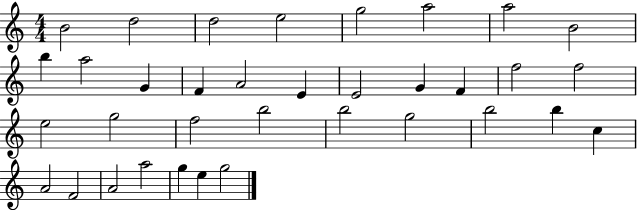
X:1
T:
M:4/4
L:1/8
K:C
B4 d4 | d4 e4 | g4 a4 | a4 B4 |
b2 a4 G2 | F2 A4 E2 | E4 G2 F2 | f4 f4 |
e4 g4 | f4 b4 | b4 g4 | b4 b2 c2 |
A4 F4 | A4 a4 | g2 e2 g4 |]